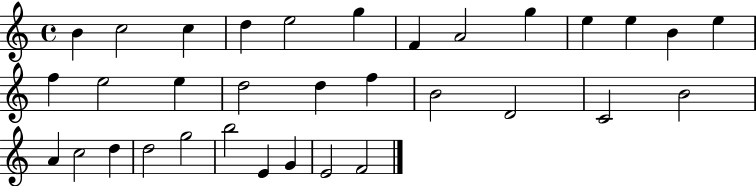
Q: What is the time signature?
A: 4/4